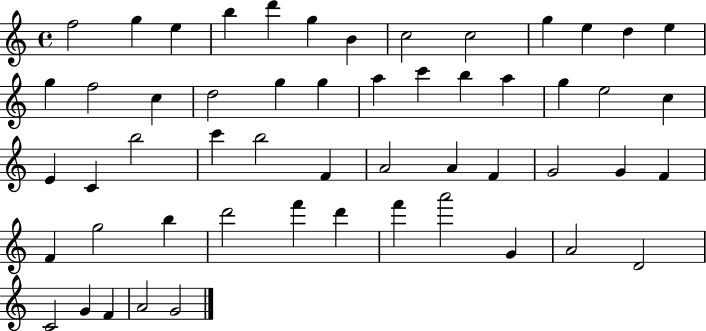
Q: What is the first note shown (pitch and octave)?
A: F5